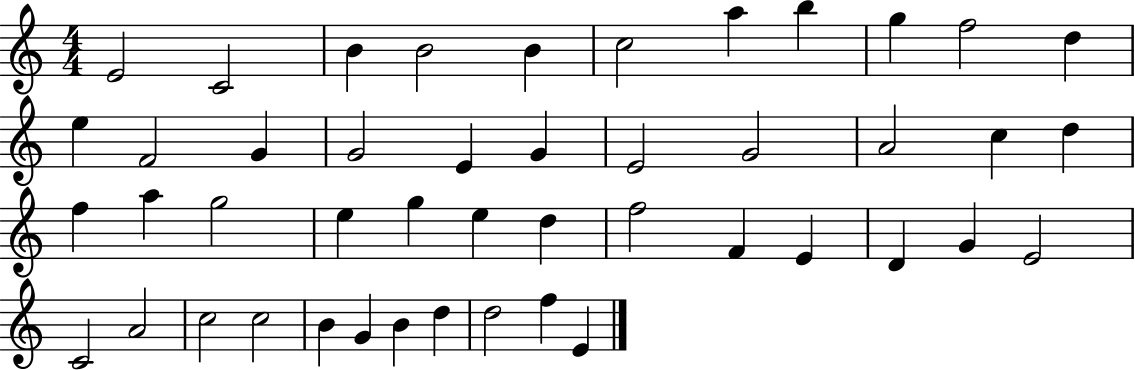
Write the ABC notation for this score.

X:1
T:
M:4/4
L:1/8
K:C
E4 C4 | B2 B4 B2 | c4 a2 b2 | g2 f4 d2 |
e2 F4 G2 | G4 E2 G2 | E4 G4 | A4 c2 d2 |
f2 a2 g4 | e2 g2 e2 d2 | f4 F2 E2 | D2 G2 E4 |
C4 A4 | c4 c4 | B2 G2 B2 d2 | d4 f2 E2 |]